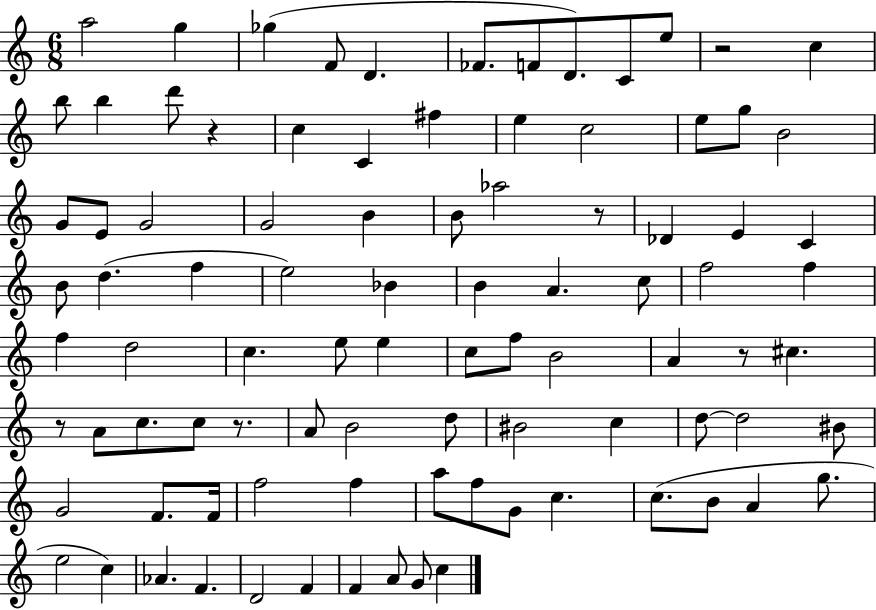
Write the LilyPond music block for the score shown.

{
  \clef treble
  \numericTimeSignature
  \time 6/8
  \key c \major
  a''2 g''4 | ges''4( f'8 d'4. | fes'8. f'8 d'8.) c'8 e''8 | r2 c''4 | \break b''8 b''4 d'''8 r4 | c''4 c'4 fis''4 | e''4 c''2 | e''8 g''8 b'2 | \break g'8 e'8 g'2 | g'2 b'4 | b'8 aes''2 r8 | des'4 e'4 c'4 | \break b'8 d''4.( f''4 | e''2) bes'4 | b'4 a'4. c''8 | f''2 f''4 | \break f''4 d''2 | c''4. e''8 e''4 | c''8 f''8 b'2 | a'4 r8 cis''4. | \break r8 a'8 c''8. c''8 r8. | a'8 b'2 d''8 | bis'2 c''4 | d''8~ d''2 bis'8 | \break g'2 f'8. f'16 | f''2 f''4 | a''8 f''8 g'8 c''4. | c''8.( b'8 a'4 g''8. | \break e''2 c''4) | aes'4. f'4. | d'2 f'4 | f'4 a'8 g'8 c''4 | \break \bar "|."
}